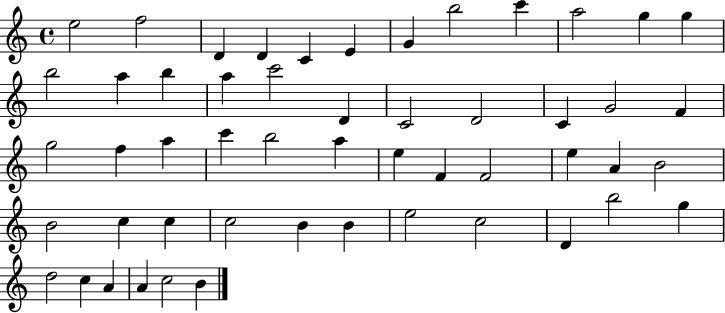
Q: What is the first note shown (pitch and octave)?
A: E5